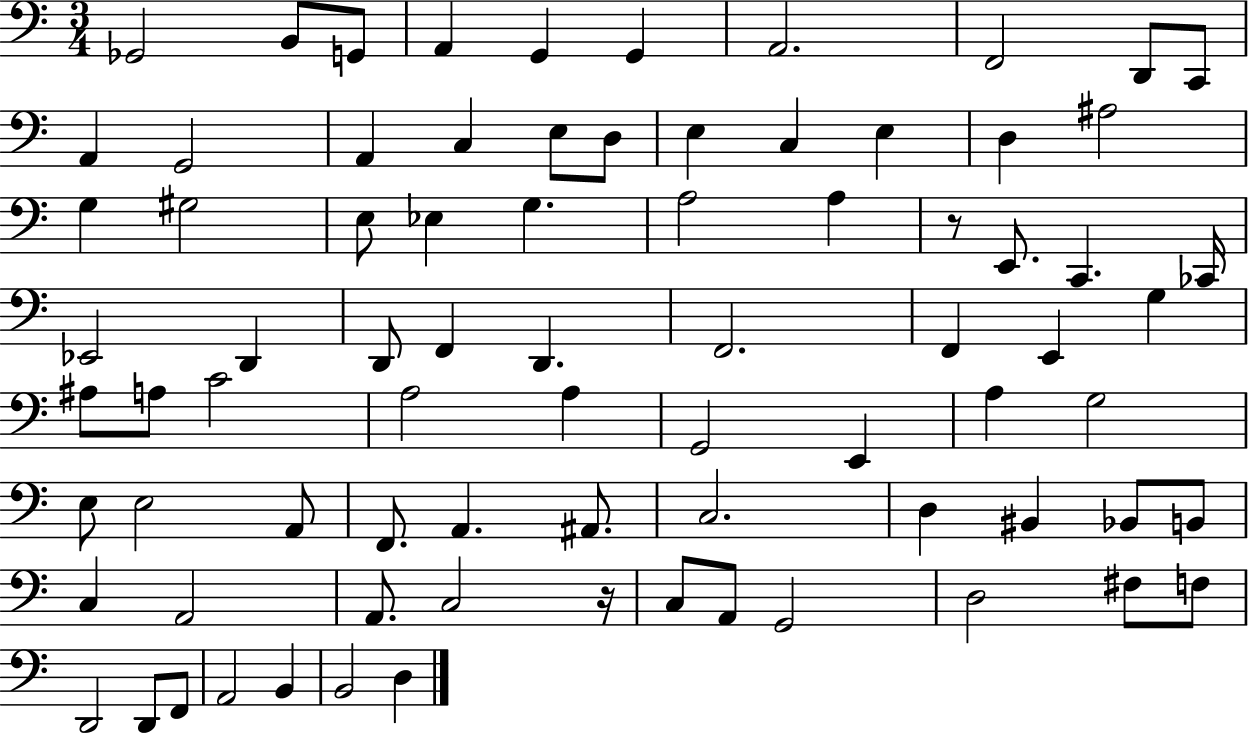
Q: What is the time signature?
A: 3/4